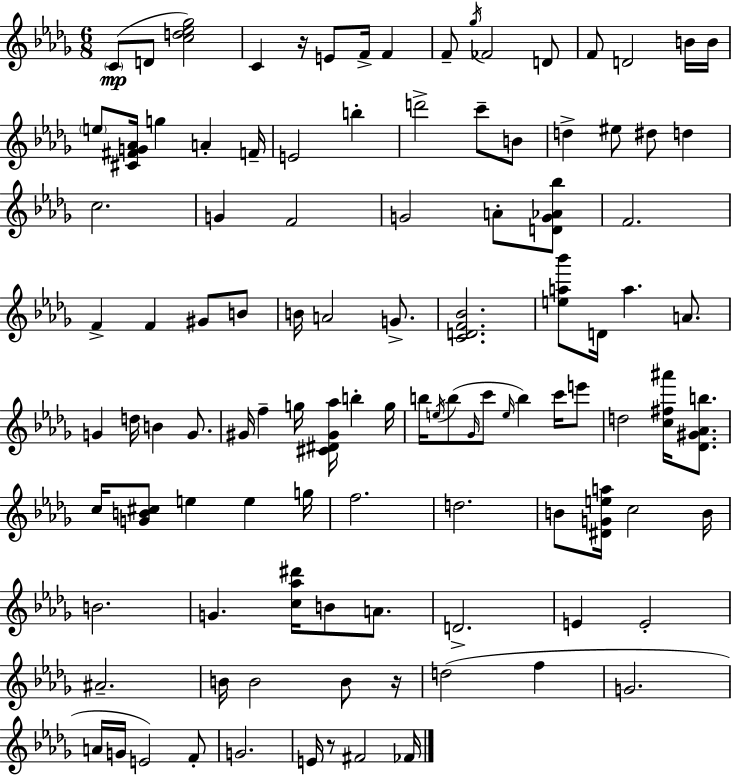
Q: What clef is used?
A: treble